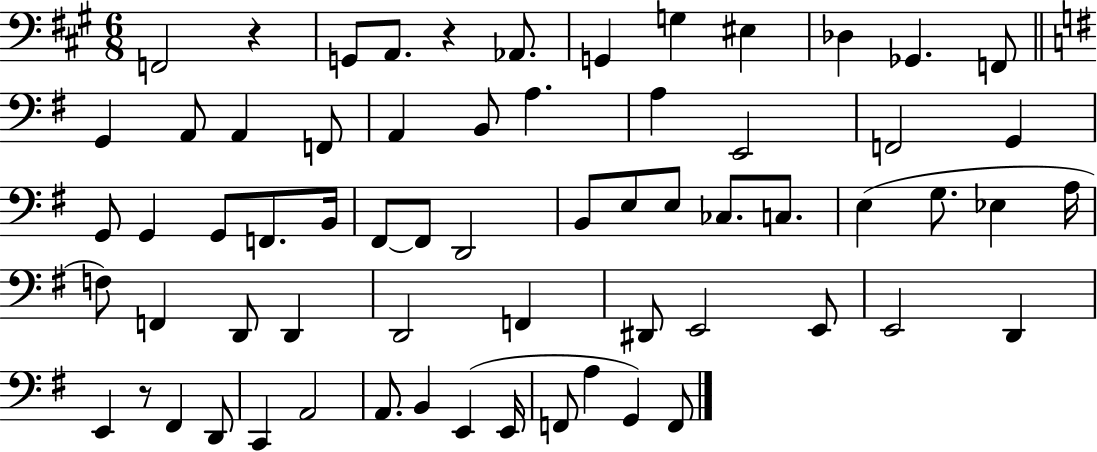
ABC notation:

X:1
T:
M:6/8
L:1/8
K:A clef=bass
=F,,4 z2 | =G,, A,,3/2 z2 _A,,3/2 | =G,,2 =G,2 ^E,2 | _D,2 _G,,3 =F,, ||
K:G clef=bass
G,,2 A,, A,,2 =F,, | A,,2 B,, A,3 | A,2 E,,4 | =F,,4 G,,2 |
G,, G,,2 G,, =F,,3/2 B,,/2 | F,,- F,, D,,4 | B,, E, E, _C,3/2 =C,3/2 | (E,2 G,3/2 _E,2 A,/2 |
=F,) =F,,2 D,, D,,2 | D,,4 =F,,2 | ^D,, E,,4 E,, | E,,4 D,,2 |
E,,2 z F,,2 D,, | C,,2 A,,4 | A,,3/2 B,,2 (E,,2 E,,/2 | =F,, A,2 G,,2) =F,, |]